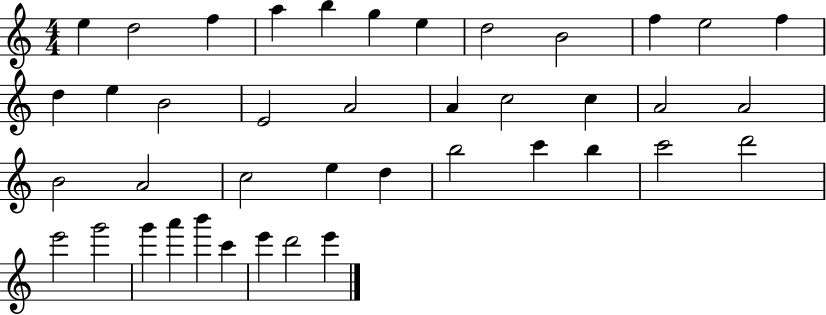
X:1
T:
M:4/4
L:1/8
K:C
e2 d4 f2 | a2 b2 g2 e2 | d4 B4 | f2 e4 f2 |
d2 e2 B4 | E4 A4 | A2 c4 c2 | A4 A4 |
B4 A4 | c4 e2 d2 | b4 c'2 b2 | c'4 d'4 |
e'4 g'4 | g'2 a'2 b'2 c'2 | e'2 d'4 e'2 |]